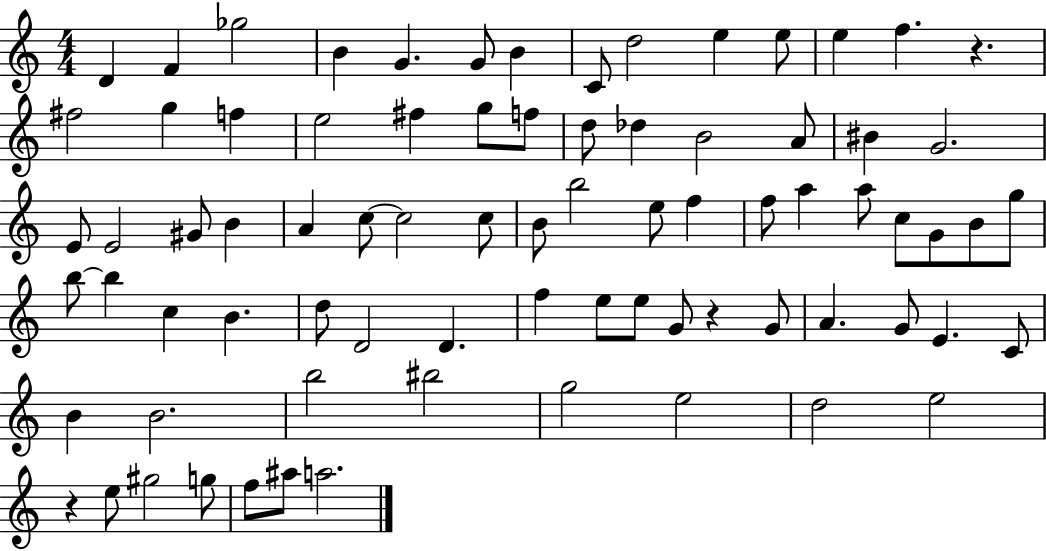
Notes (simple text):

D4/q F4/q Gb5/h B4/q G4/q. G4/e B4/q C4/e D5/h E5/q E5/e E5/q F5/q. R/q. F#5/h G5/q F5/q E5/h F#5/q G5/e F5/e D5/e Db5/q B4/h A4/e B#4/q G4/h. E4/e E4/h G#4/e B4/q A4/q C5/e C5/h C5/e B4/e B5/h E5/e F5/q F5/e A5/q A5/e C5/e G4/e B4/e G5/e B5/e B5/q C5/q B4/q. D5/e D4/h D4/q. F5/q E5/e E5/e G4/e R/q G4/e A4/q. G4/e E4/q. C4/e B4/q B4/h. B5/h B#5/h G5/h E5/h D5/h E5/h R/q E5/e G#5/h G5/e F5/e A#5/e A5/h.